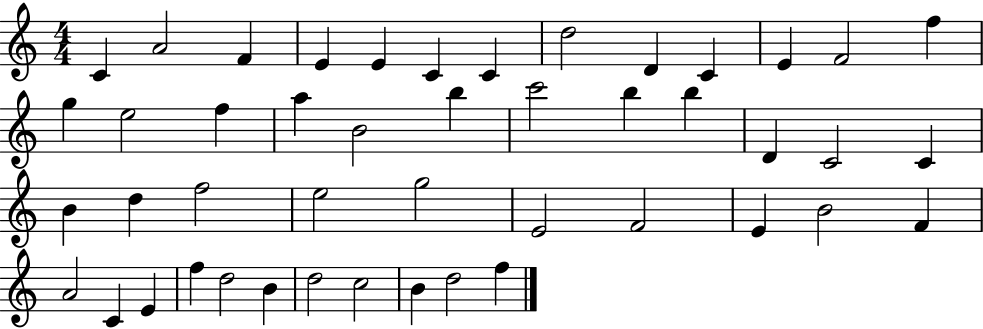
C4/q A4/h F4/q E4/q E4/q C4/q C4/q D5/h D4/q C4/q E4/q F4/h F5/q G5/q E5/h F5/q A5/q B4/h B5/q C6/h B5/q B5/q D4/q C4/h C4/q B4/q D5/q F5/h E5/h G5/h E4/h F4/h E4/q B4/h F4/q A4/h C4/q E4/q F5/q D5/h B4/q D5/h C5/h B4/q D5/h F5/q